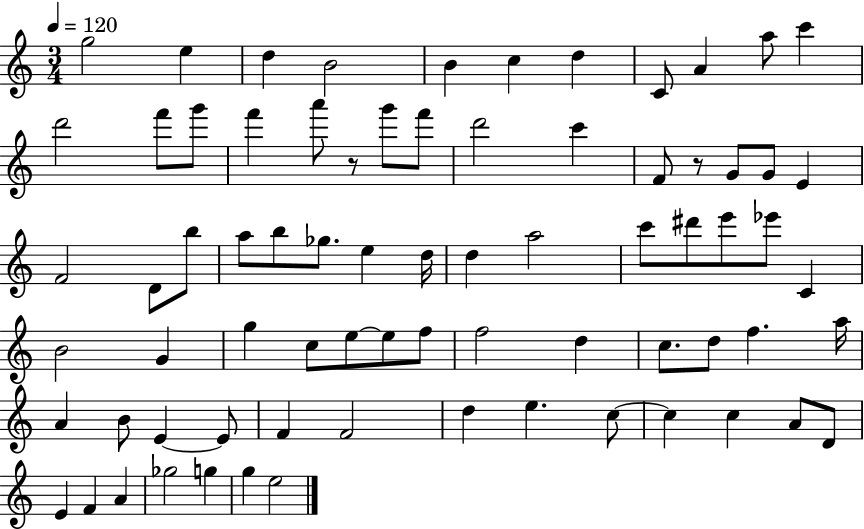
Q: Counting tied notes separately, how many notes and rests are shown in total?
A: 74